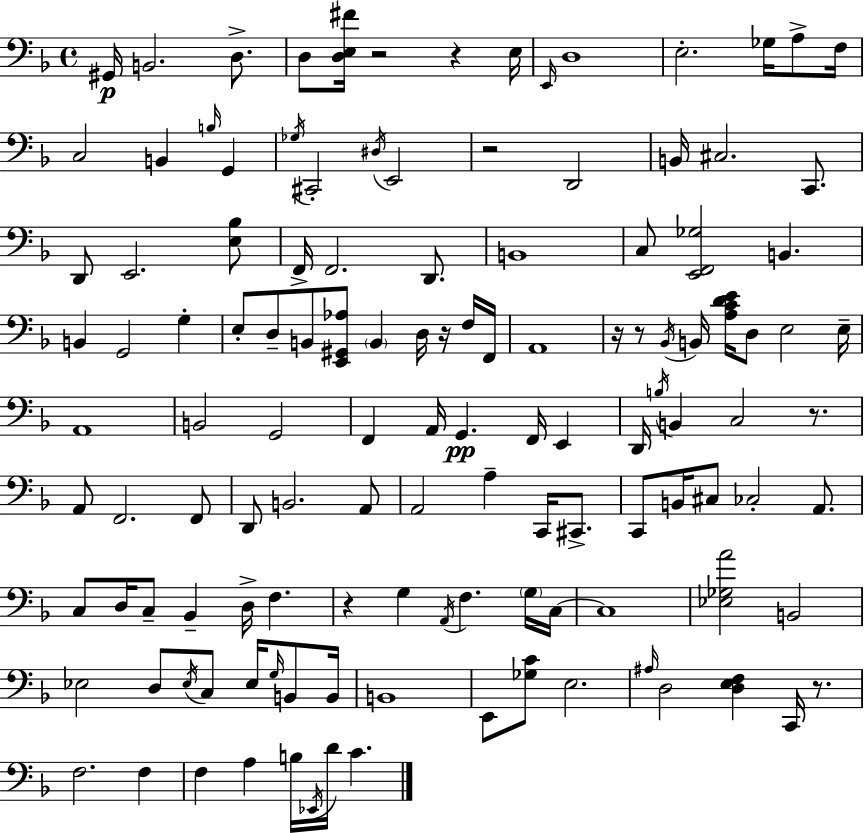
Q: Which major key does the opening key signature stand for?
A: F major